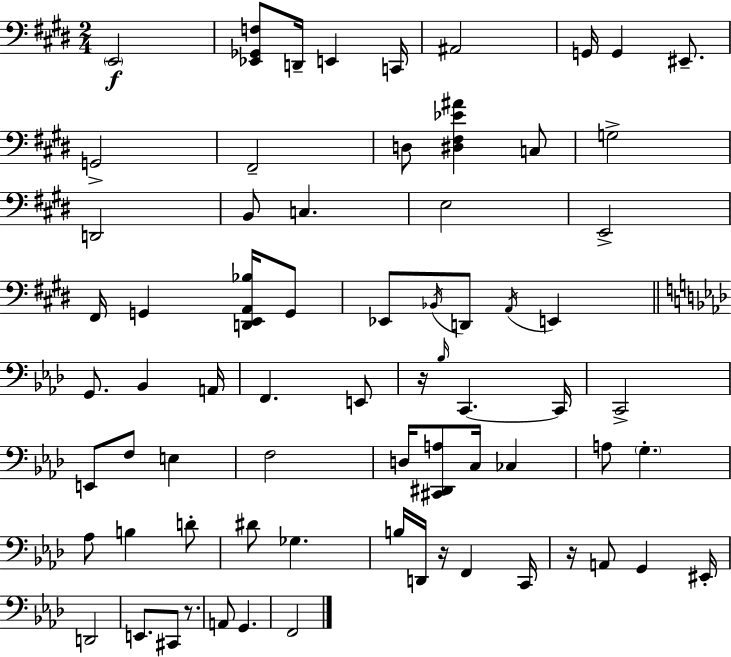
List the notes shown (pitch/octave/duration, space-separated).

E2/h [Eb2,Gb2,F3]/e D2/s E2/q C2/s A#2/h G2/s G2/q E#2/e. G2/h F#2/h D3/e [D#3,F#3,Eb4,A#4]/q C3/e G3/h D2/h B2/e C3/q. E3/h E2/h F#2/s G2/q [D2,E2,A2,Bb3]/s G2/e Eb2/e {Bb2/s} D2/e {A2/s} E2/q G2/e. Bb2/q A2/s F2/q. E2/e R/s {Bb3/s} C2/q. C2/s C2/h E2/e F3/e E3/q F3/h D3/s [C#2,D#2,A3]/e C3/s Cb3/q A3/e G3/q. Ab3/e B3/q D4/e D#4/e Gb3/q. B3/s D2/s R/s F2/q C2/s R/s A2/e G2/q E#2/s D2/h E2/e. C#2/e R/e. A2/e G2/q. F2/h